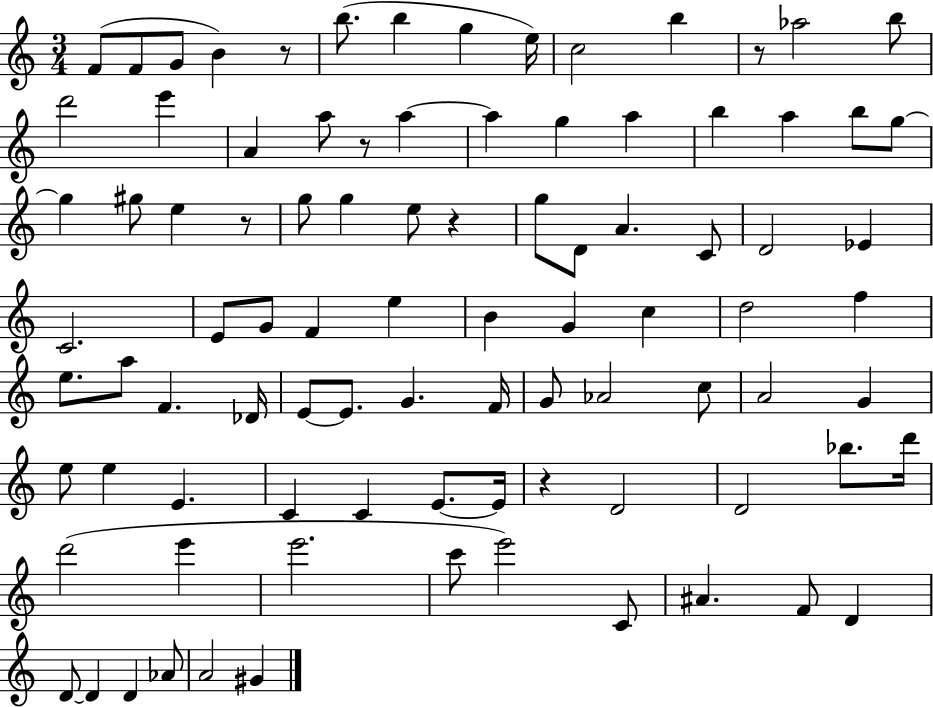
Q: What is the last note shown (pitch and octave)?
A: G#4